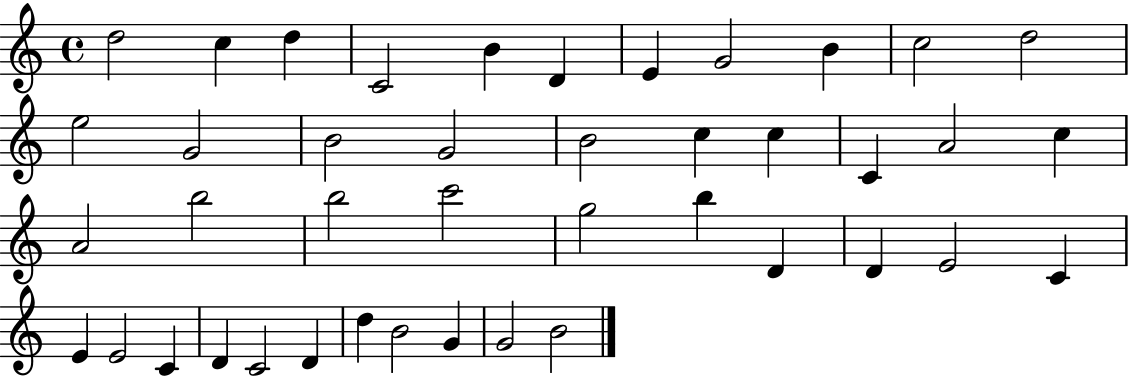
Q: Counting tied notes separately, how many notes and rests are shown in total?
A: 42